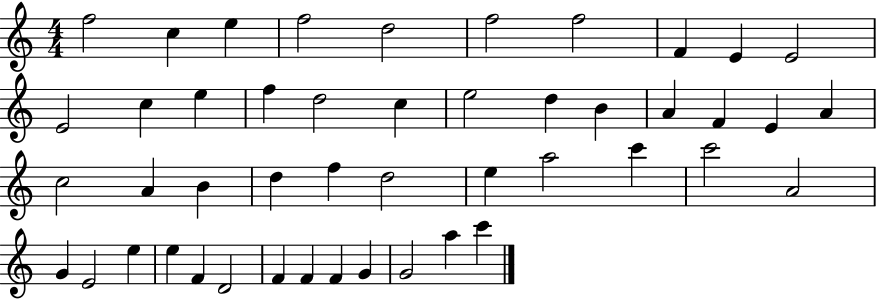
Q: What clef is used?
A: treble